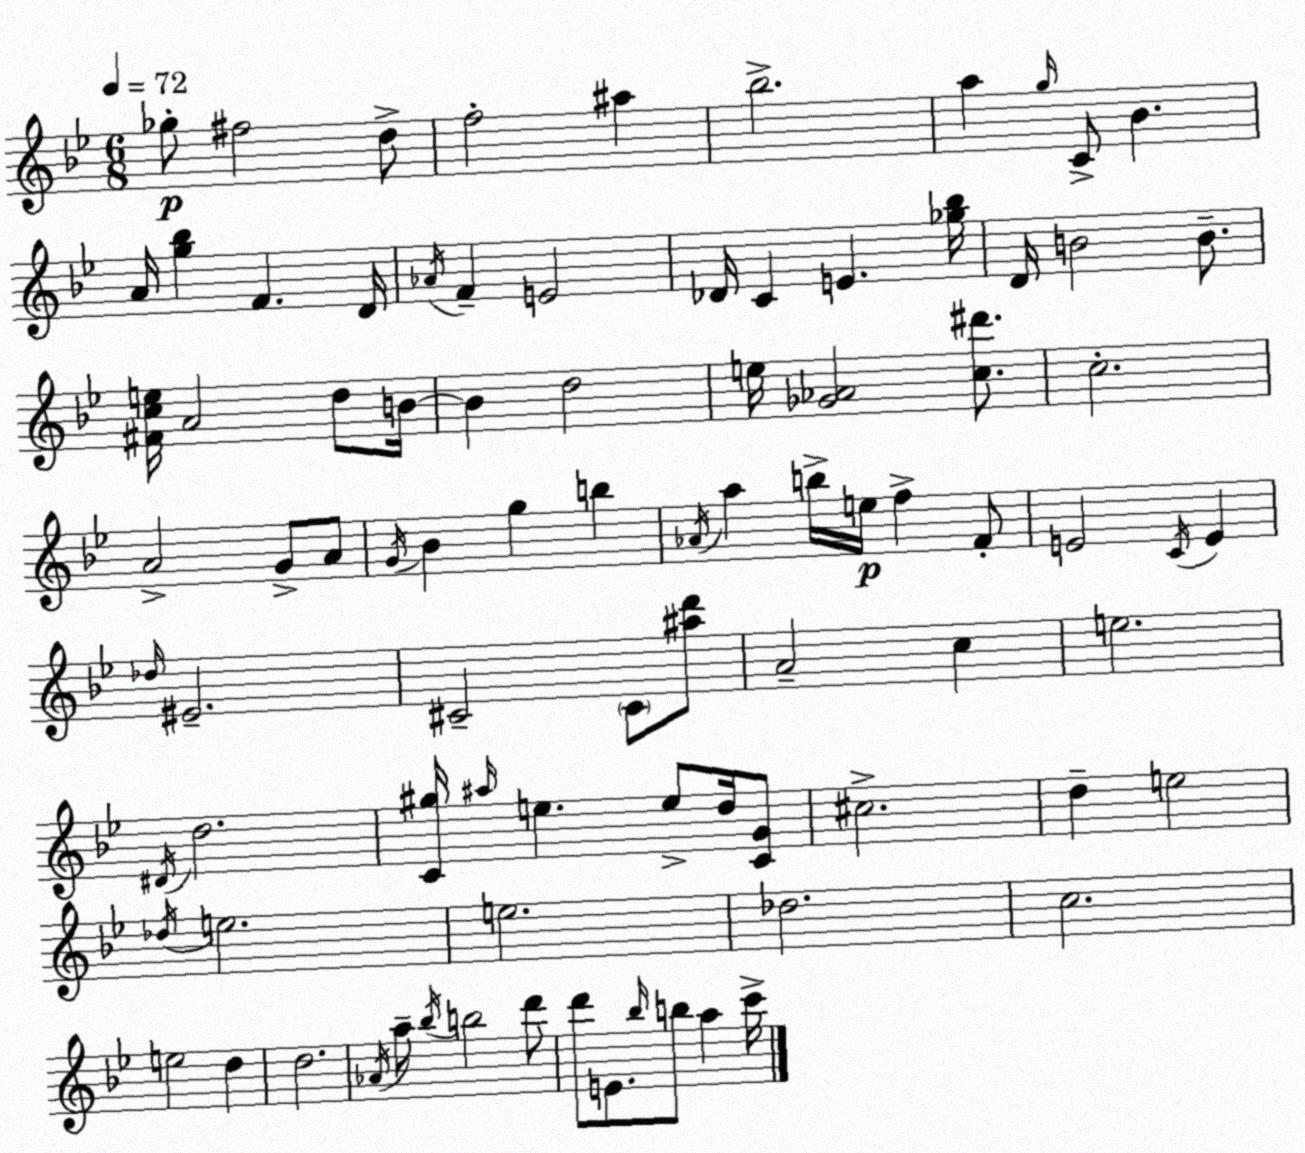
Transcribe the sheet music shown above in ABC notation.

X:1
T:
M:6/8
L:1/8
Q:1/4=72
K:Gm
!p!._g ^f4 !accent!d | .f4 ^a2 | !accent!b6 | a2 {g/2} !accent!C B3 |
A/2 [gb]2 F3 D/2 | {/_A/2} !tenuto!F2 =E4 | _D/2 C2 =E3 [_gb]/2 | D/2 =B4 !tenuto!=B3/2 |
[^Fc=e]/2 A4 d =B/2- | =B2 d4 | =e/2 [_G_A]4 [c^d']3/2 | .c6 |
!accent!A4 !accent!G A | {/G/2} B2 g2 =b2 | {/_A/2} =a2 !accent!=b/2 !p!=e/2 !accent!f2 .F | =E4 {/C/2} =E2 |
{_d/2} !tenuto!^E6 | !tenuto!^C4 ^C [^ad'] | !tenuto!A4 c2 | =e6 |
{/^D/2} =d6 | [C^g]/2 {^a/2} =e3 !accent!=e d/2 [C=G] | !accent!^c6 | !tenuto!d2 =e4 |
{/_d/2} =e6 | =e6 | _d6 | c6 |
=e4 d2 | d6 | {/_A/2} !tenuto!=a {/b/2} =b4 d' | d' =E3/2 {b/2} =b a2 !accent!c'/2 |]